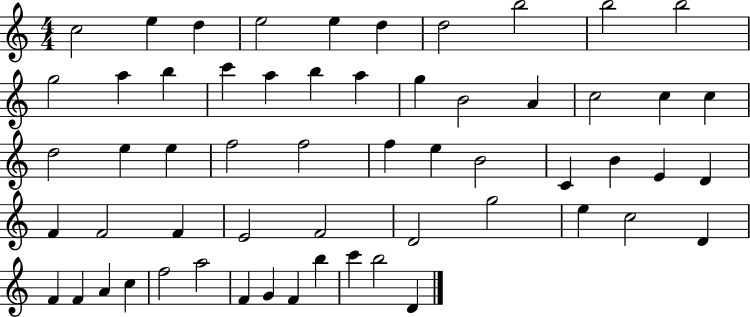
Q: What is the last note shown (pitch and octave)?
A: D4